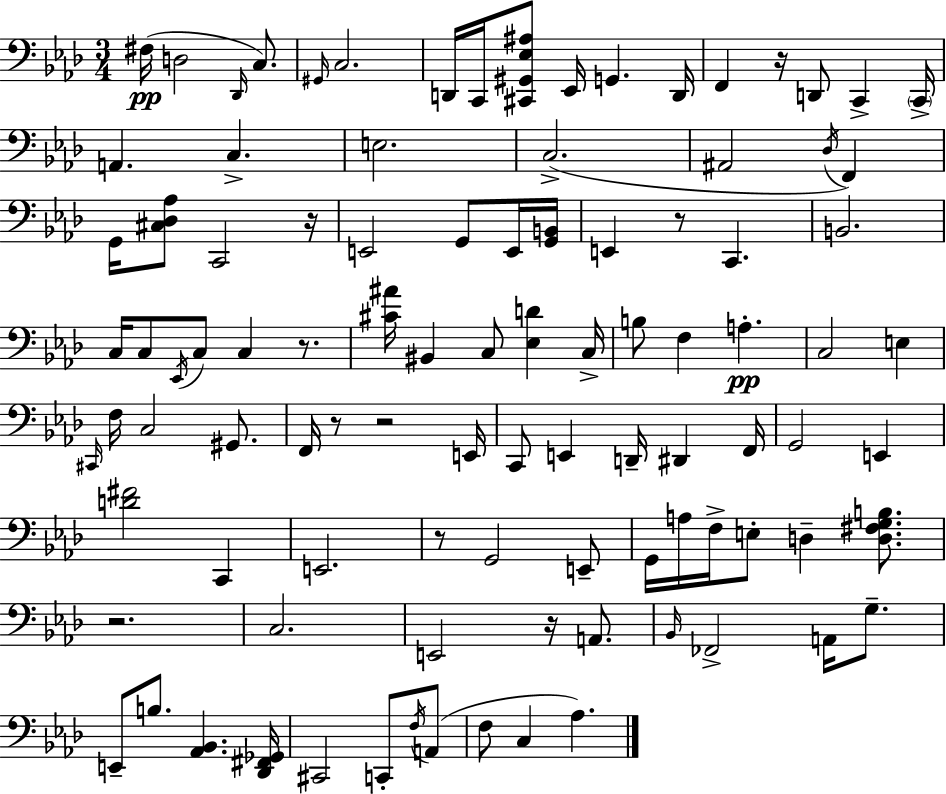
F#3/s D3/h {Db2/s} C3/e. {G#2/s} C3/h. D2/s C2/s [C#2,G#2,Eb3,A#3]/e Eb2/s G2/q. D2/s F2/q R/s D2/e C2/q C2/s A2/q. C3/q. E3/h. C3/h. A#2/h {Db3/s} F2/q G2/s [C#3,Db3,Ab3]/e C2/h R/s E2/h G2/e E2/s [G2,B2]/s E2/q R/e C2/q. B2/h. C3/s C3/e {Eb2/s} C3/e C3/q R/e. [C#4,A#4]/s B#2/q C3/e [Eb3,D4]/q C3/s B3/e F3/q A3/q. C3/h E3/q {C#2/s} F3/s C3/h G#2/e. F2/s R/e R/h E2/s C2/e E2/q D2/s D#2/q F2/s G2/h E2/q [D4,F#4]/h C2/q E2/h. R/e G2/h E2/e G2/s A3/s F3/s E3/e D3/q [D3,F#3,G3,B3]/e. R/h. C3/h. E2/h R/s A2/e. {Bb2/s} Fb2/h A2/s G3/e. E2/e B3/e. [Ab2,Bb2]/q. [Db2,F#2,Gb2]/s C#2/h C2/e {F3/s} A2/e F3/e C3/q Ab3/q.